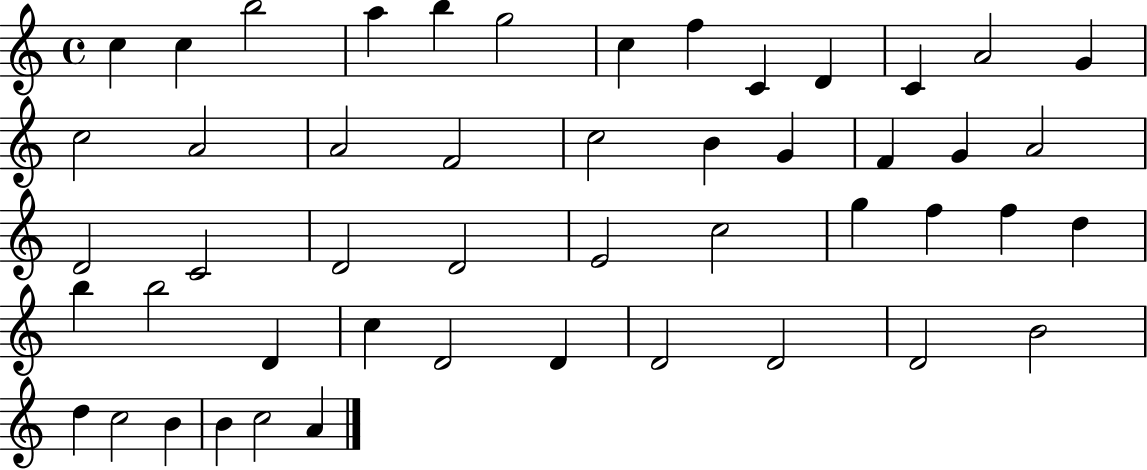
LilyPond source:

{
  \clef treble
  \time 4/4
  \defaultTimeSignature
  \key c \major
  c''4 c''4 b''2 | a''4 b''4 g''2 | c''4 f''4 c'4 d'4 | c'4 a'2 g'4 | \break c''2 a'2 | a'2 f'2 | c''2 b'4 g'4 | f'4 g'4 a'2 | \break d'2 c'2 | d'2 d'2 | e'2 c''2 | g''4 f''4 f''4 d''4 | \break b''4 b''2 d'4 | c''4 d'2 d'4 | d'2 d'2 | d'2 b'2 | \break d''4 c''2 b'4 | b'4 c''2 a'4 | \bar "|."
}